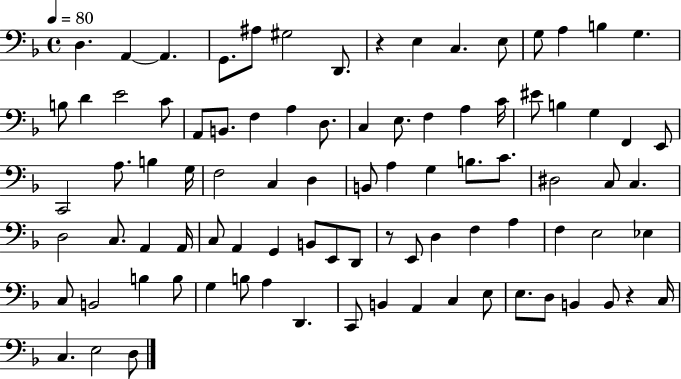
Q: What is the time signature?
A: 4/4